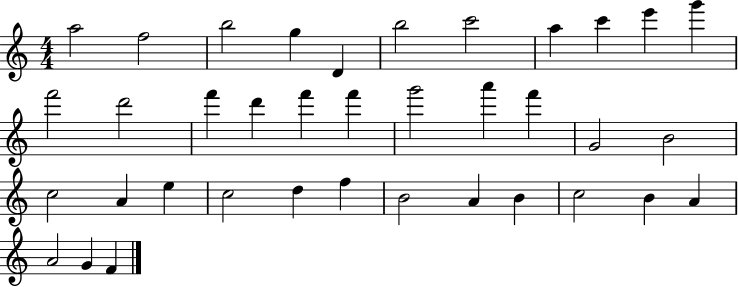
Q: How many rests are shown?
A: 0